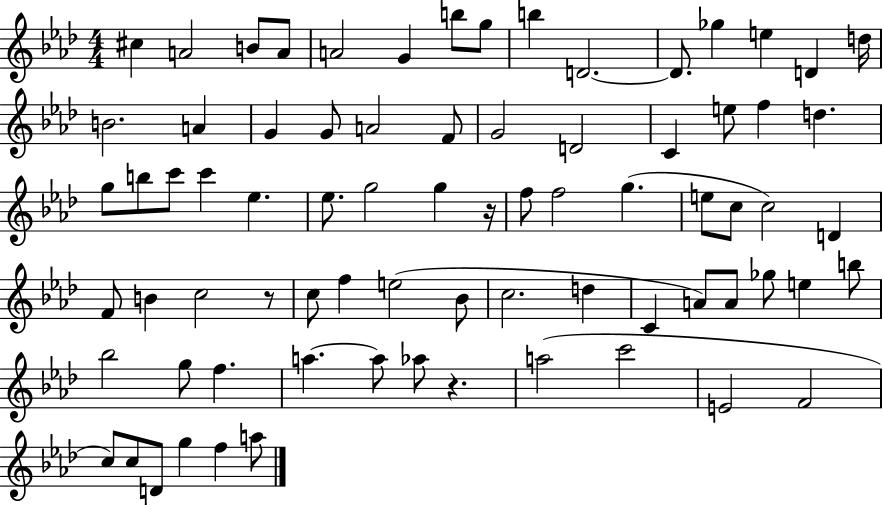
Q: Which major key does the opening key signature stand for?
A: Ab major